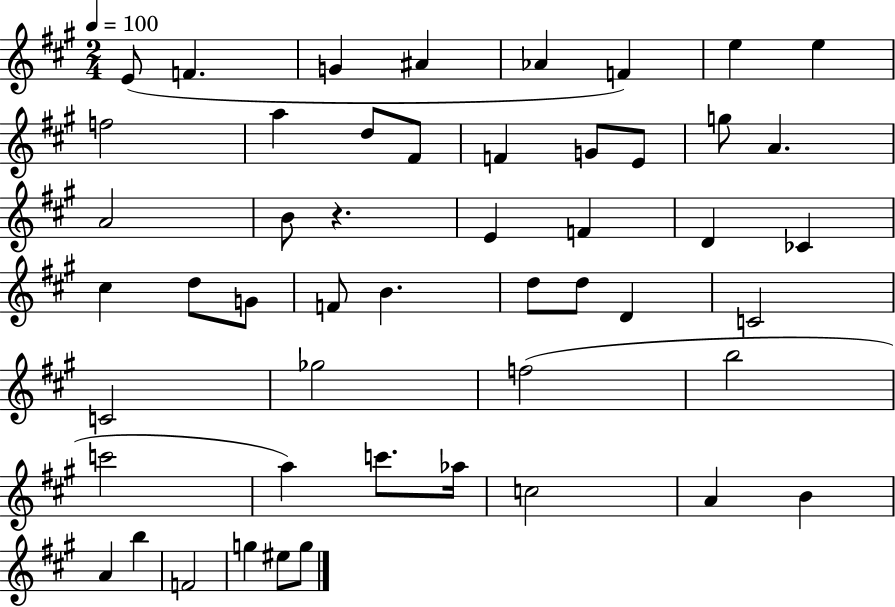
{
  \clef treble
  \numericTimeSignature
  \time 2/4
  \key a \major
  \tempo 4 = 100
  e'8( f'4. | g'4 ais'4 | aes'4 f'4) | e''4 e''4 | \break f''2 | a''4 d''8 fis'8 | f'4 g'8 e'8 | g''8 a'4. | \break a'2 | b'8 r4. | e'4 f'4 | d'4 ces'4 | \break cis''4 d''8 g'8 | f'8 b'4. | d''8 d''8 d'4 | c'2 | \break c'2 | ges''2 | f''2( | b''2 | \break c'''2 | a''4) c'''8. aes''16 | c''2 | a'4 b'4 | \break a'4 b''4 | f'2 | g''4 eis''8 g''8 | \bar "|."
}